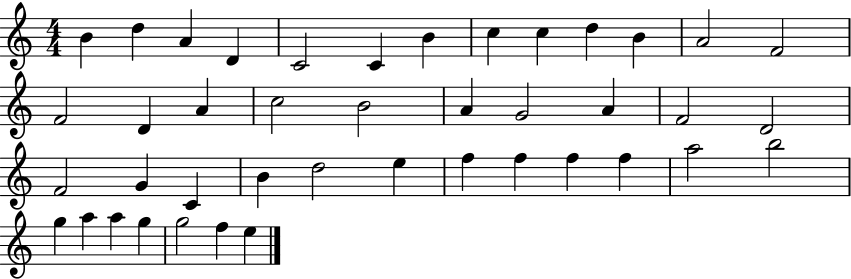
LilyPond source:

{
  \clef treble
  \numericTimeSignature
  \time 4/4
  \key c \major
  b'4 d''4 a'4 d'4 | c'2 c'4 b'4 | c''4 c''4 d''4 b'4 | a'2 f'2 | \break f'2 d'4 a'4 | c''2 b'2 | a'4 g'2 a'4 | f'2 d'2 | \break f'2 g'4 c'4 | b'4 d''2 e''4 | f''4 f''4 f''4 f''4 | a''2 b''2 | \break g''4 a''4 a''4 g''4 | g''2 f''4 e''4 | \bar "|."
}